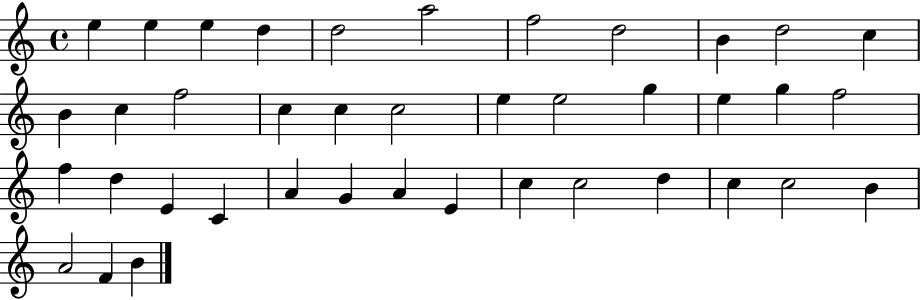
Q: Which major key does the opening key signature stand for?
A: C major